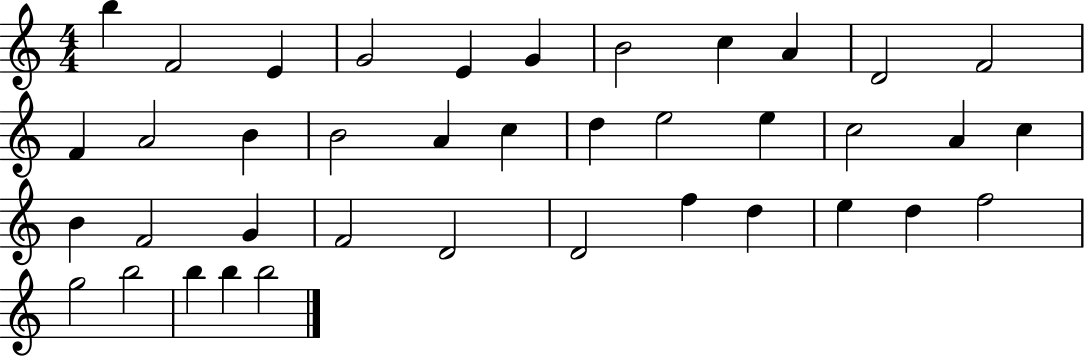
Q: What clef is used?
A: treble